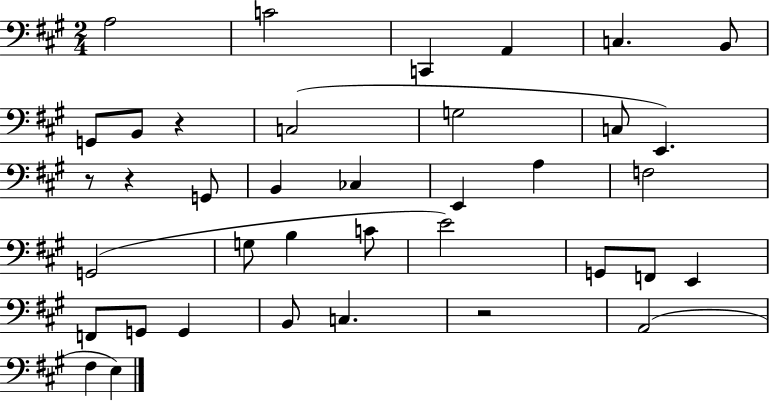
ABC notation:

X:1
T:
M:2/4
L:1/8
K:A clef=bass
A,4 | =C4 | =C,,2 A,,2 | =C,3 B,, |
=G,, B,, z2 | (=C,4 | =G,4 | =C, E,,3) |
z z2 =G,, | B,,2 _C,2 | E,,2 A,2 | =F,4 |
(=G,,4 | =G, B,2 =C | E4) | =G,, =F,, E,,2 |
=F,, =G,, =G,,2 | B,, =C,3 | z4 | (A,,4 |
F,2 E,2) |]